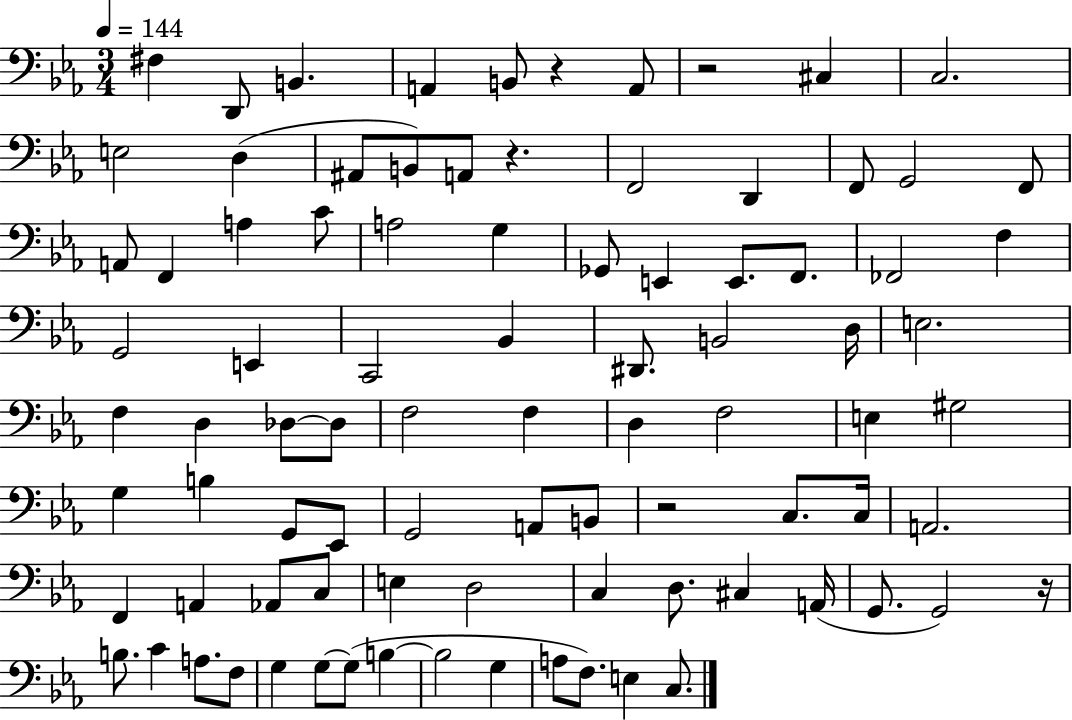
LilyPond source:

{
  \clef bass
  \numericTimeSignature
  \time 3/4
  \key ees \major
  \tempo 4 = 144
  fis4 d,8 b,4. | a,4 b,8 r4 a,8 | r2 cis4 | c2. | \break e2 d4( | ais,8 b,8) a,8 r4. | f,2 d,4 | f,8 g,2 f,8 | \break a,8 f,4 a4 c'8 | a2 g4 | ges,8 e,4 e,8. f,8. | fes,2 f4 | \break g,2 e,4 | c,2 bes,4 | dis,8. b,2 d16 | e2. | \break f4 d4 des8~ des8 | f2 f4 | d4 f2 | e4 gis2 | \break g4 b4 g,8 ees,8 | g,2 a,8 b,8 | r2 c8. c16 | a,2. | \break f,4 a,4 aes,8 c8 | e4 d2 | c4 d8. cis4 a,16( | g,8. g,2) r16 | \break b8. c'4 a8. f8 | g4 g8~ g8( b4~ | b2 g4 | a8 f8.) e4 c8. | \break \bar "|."
}